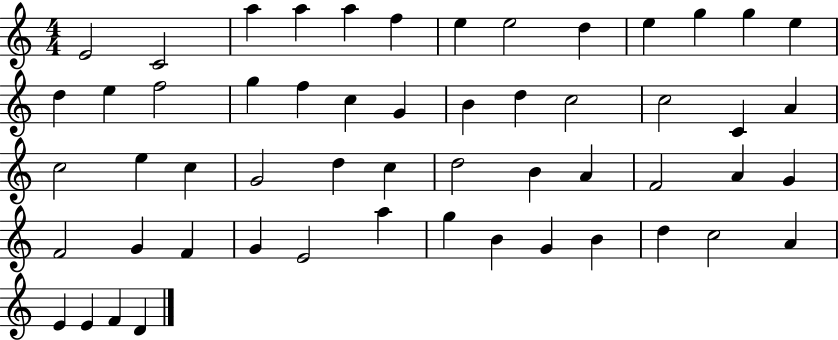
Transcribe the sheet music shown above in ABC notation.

X:1
T:
M:4/4
L:1/8
K:C
E4 C4 | a2 a2 a2 f2 | e2 e4 d2 | e2 g2 g2 e2 |
d2 e2 f4 | g2 f2 c2 G2 | B2 d2 c4 | c4 C2 A2 |
c4 e2 c2 | G4 d2 c2 | d4 B2 A2 | F4 A2 G2 |
F4 G2 F2 | G2 E4 a2 | g2 B2 G2 B2 | d2 c4 A2 |
E2 E2 F2 D2 |]